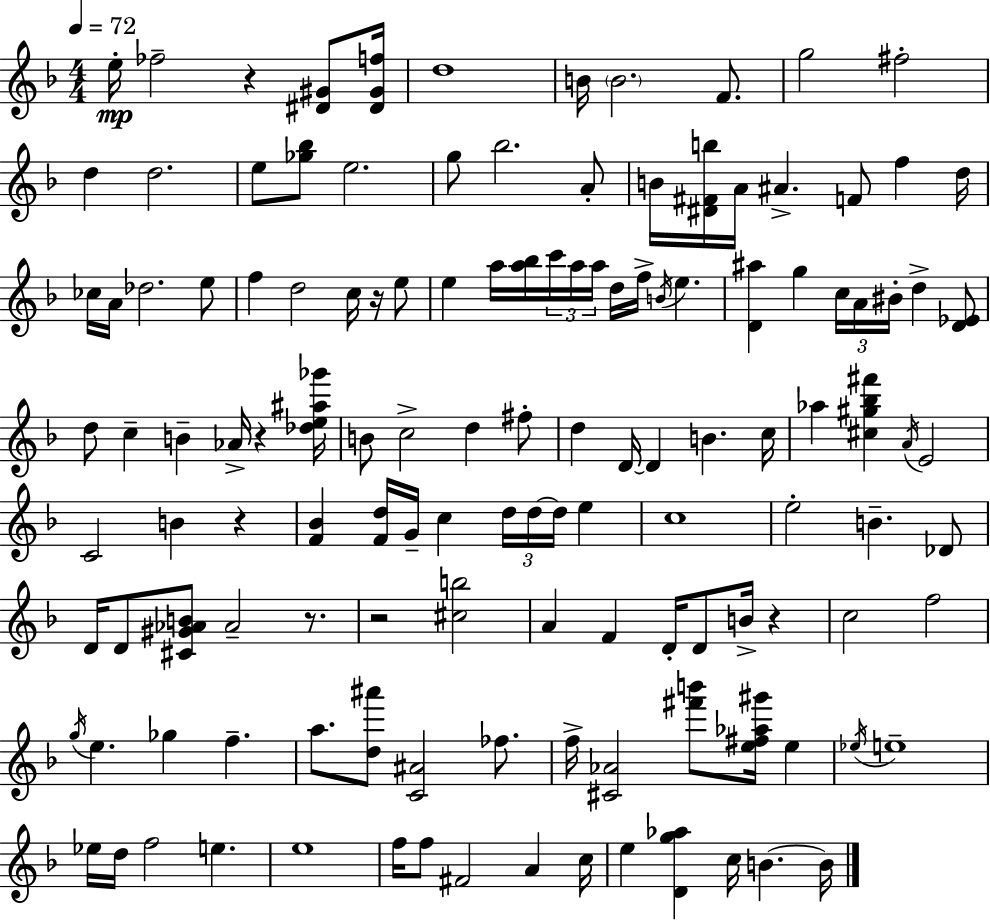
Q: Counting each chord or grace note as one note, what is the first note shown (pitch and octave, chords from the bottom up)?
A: E5